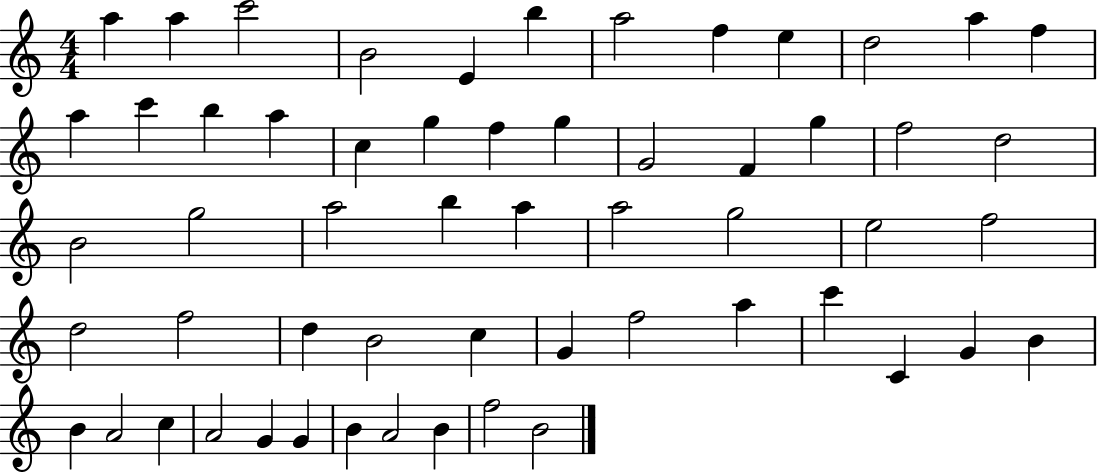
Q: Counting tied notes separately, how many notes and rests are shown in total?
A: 57